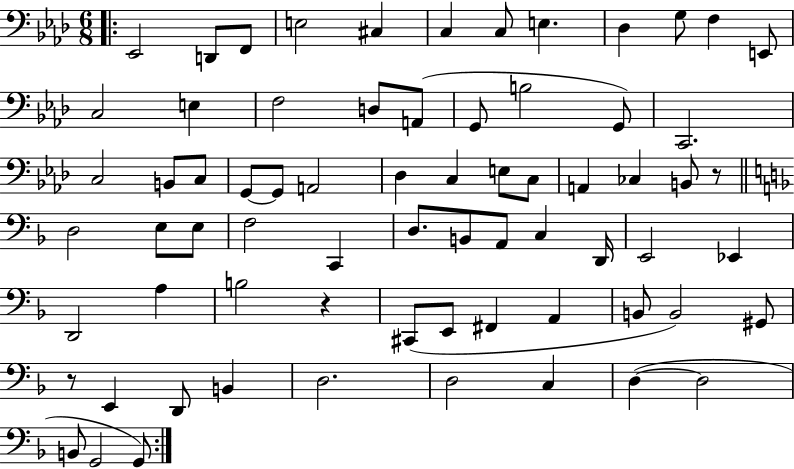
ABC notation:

X:1
T:
M:6/8
L:1/8
K:Ab clef=bass
|: E,,4 =D,, F,, | =E,4 ^C,2 | C,2 C, =E,3 | D,2 G, F,2 =E,, |
C,4 =E,2 | F,4 =D, (=A,, | G,, =B,4 G,,) | C,,6 |
C,4 =B,, C, | G,,- G,, =A,,4 | D,2 C,2 =E, C, | =A,,2 _C,2 =B,, z ||
K:F clef=bass
D,4 E, E, | F,4 C,,2 | D,3/2 =B,, A,, C,2 D,,/2 | E,,4 _E,,2 |
D,,4 A,2 | =B,4 z2 | (^C,, E,, ^F,,2 A,,2 | =B,, =B,,4) ^G,, |
z E,,2 D,, =B,,2 | D,6 | D,4 C,2 | (D,2- D,4 |
=B,, G,,4 G,,) :|